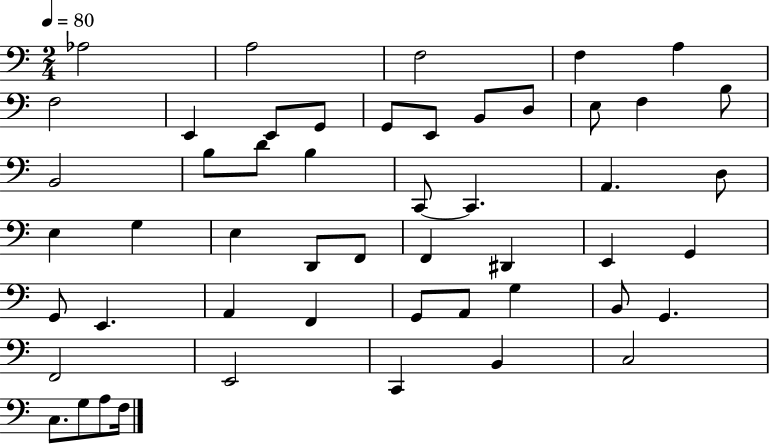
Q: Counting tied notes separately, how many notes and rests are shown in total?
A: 51